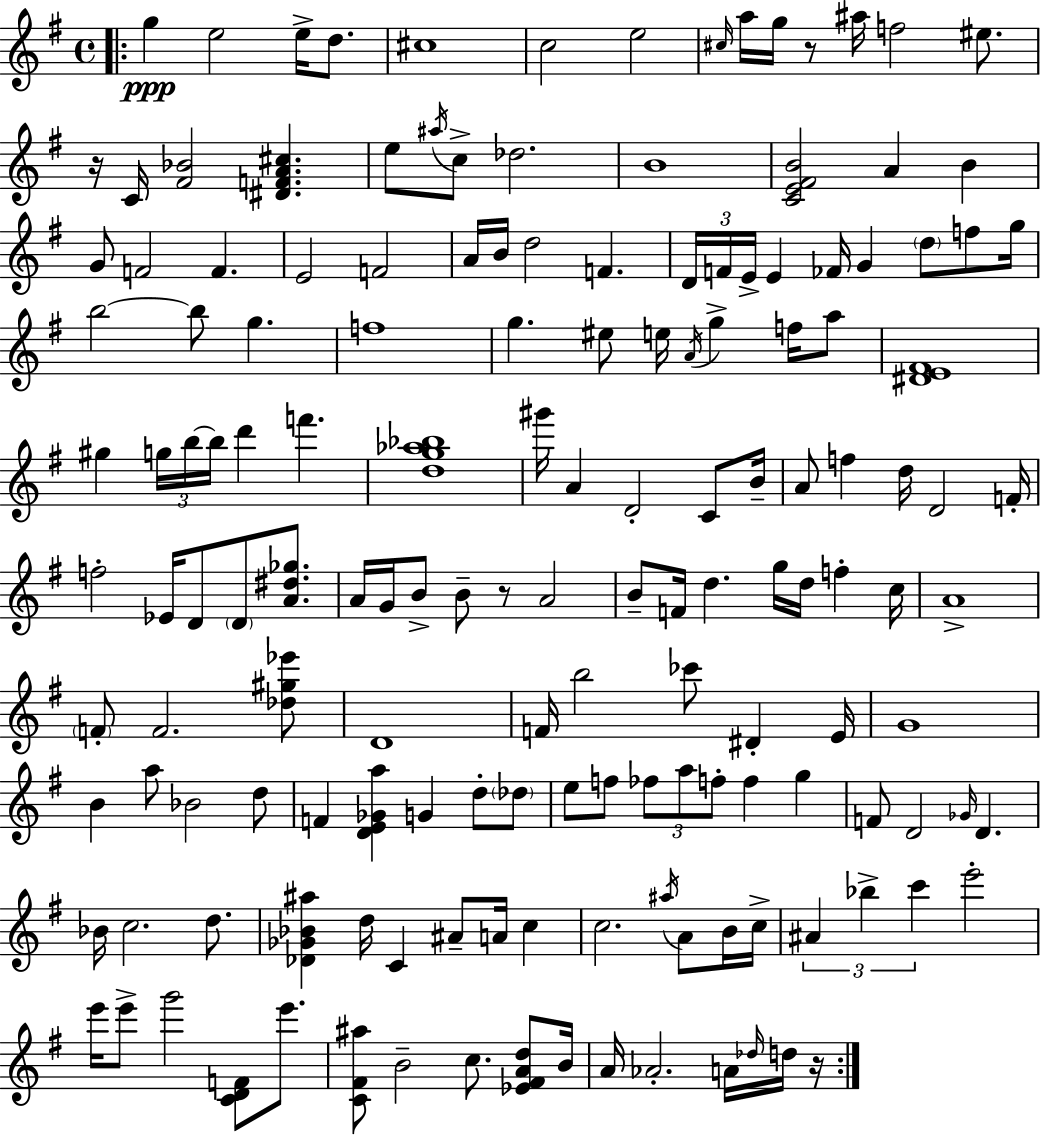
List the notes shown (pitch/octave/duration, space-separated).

G5/q E5/h E5/s D5/e. C#5/w C5/h E5/h {C#5/s} A5/s G5/s R/e A#5/s F5/h E#5/e. R/s C4/s [F#4,Bb4]/h [D#4,F4,A4,C#5]/q. E5/e {A#5/s} C5/e Db5/h. B4/w [C4,E4,F#4,B4]/h A4/q B4/q G4/e F4/h F4/q. E4/h F4/h A4/s B4/s D5/h F4/q. 3(D4/s F4/s E4/s) E4/q Fb4/s G4/q D5/e F5/e G5/s B5/h B5/e G5/q. F5/w G5/q. E#5/e E5/s {A4/s} G5/q F5/s A5/e [D#4,E4,F#4]/w G#5/q 3(G5/s B5/s B5/s) D6/q F6/q. [D5,G5,Ab5,Bb5]/w G#6/s A4/q D4/h C4/e B4/s A4/e F5/q D5/s D4/h F4/s F5/h Eb4/s D4/e D4/e [A4,D#5,Gb5]/e. A4/s G4/s B4/e B4/e R/e A4/h B4/e F4/s D5/q. G5/s D5/s F5/q C5/s A4/w F4/e F4/h. [Db5,G#5,Eb6]/e D4/w F4/s B5/h Cb6/e D#4/q E4/s G4/w B4/q A5/e Bb4/h D5/e F4/q [D4,E4,Gb4,A5]/q G4/q D5/e Db5/e E5/e F5/e 3(Fb5/e A5/e F5/e) F5/q G5/q F4/e D4/h {Gb4/s} D4/q. Bb4/s C5/h. D5/e. [Db4,Gb4,Bb4,A#5]/q D5/s C4/q A#4/e A4/s C5/q C5/h. {A#5/s} A4/e B4/s C5/s 3(A#4/q Bb5/q C6/q) E6/h E6/s E6/e G6/h [C4,D4,F4]/e E6/e. [C4,F#4,A#5]/e B4/h C5/e. [Eb4,F#4,A4,D5]/e B4/s A4/s Ab4/h. A4/s {Db5/s} D5/s R/s